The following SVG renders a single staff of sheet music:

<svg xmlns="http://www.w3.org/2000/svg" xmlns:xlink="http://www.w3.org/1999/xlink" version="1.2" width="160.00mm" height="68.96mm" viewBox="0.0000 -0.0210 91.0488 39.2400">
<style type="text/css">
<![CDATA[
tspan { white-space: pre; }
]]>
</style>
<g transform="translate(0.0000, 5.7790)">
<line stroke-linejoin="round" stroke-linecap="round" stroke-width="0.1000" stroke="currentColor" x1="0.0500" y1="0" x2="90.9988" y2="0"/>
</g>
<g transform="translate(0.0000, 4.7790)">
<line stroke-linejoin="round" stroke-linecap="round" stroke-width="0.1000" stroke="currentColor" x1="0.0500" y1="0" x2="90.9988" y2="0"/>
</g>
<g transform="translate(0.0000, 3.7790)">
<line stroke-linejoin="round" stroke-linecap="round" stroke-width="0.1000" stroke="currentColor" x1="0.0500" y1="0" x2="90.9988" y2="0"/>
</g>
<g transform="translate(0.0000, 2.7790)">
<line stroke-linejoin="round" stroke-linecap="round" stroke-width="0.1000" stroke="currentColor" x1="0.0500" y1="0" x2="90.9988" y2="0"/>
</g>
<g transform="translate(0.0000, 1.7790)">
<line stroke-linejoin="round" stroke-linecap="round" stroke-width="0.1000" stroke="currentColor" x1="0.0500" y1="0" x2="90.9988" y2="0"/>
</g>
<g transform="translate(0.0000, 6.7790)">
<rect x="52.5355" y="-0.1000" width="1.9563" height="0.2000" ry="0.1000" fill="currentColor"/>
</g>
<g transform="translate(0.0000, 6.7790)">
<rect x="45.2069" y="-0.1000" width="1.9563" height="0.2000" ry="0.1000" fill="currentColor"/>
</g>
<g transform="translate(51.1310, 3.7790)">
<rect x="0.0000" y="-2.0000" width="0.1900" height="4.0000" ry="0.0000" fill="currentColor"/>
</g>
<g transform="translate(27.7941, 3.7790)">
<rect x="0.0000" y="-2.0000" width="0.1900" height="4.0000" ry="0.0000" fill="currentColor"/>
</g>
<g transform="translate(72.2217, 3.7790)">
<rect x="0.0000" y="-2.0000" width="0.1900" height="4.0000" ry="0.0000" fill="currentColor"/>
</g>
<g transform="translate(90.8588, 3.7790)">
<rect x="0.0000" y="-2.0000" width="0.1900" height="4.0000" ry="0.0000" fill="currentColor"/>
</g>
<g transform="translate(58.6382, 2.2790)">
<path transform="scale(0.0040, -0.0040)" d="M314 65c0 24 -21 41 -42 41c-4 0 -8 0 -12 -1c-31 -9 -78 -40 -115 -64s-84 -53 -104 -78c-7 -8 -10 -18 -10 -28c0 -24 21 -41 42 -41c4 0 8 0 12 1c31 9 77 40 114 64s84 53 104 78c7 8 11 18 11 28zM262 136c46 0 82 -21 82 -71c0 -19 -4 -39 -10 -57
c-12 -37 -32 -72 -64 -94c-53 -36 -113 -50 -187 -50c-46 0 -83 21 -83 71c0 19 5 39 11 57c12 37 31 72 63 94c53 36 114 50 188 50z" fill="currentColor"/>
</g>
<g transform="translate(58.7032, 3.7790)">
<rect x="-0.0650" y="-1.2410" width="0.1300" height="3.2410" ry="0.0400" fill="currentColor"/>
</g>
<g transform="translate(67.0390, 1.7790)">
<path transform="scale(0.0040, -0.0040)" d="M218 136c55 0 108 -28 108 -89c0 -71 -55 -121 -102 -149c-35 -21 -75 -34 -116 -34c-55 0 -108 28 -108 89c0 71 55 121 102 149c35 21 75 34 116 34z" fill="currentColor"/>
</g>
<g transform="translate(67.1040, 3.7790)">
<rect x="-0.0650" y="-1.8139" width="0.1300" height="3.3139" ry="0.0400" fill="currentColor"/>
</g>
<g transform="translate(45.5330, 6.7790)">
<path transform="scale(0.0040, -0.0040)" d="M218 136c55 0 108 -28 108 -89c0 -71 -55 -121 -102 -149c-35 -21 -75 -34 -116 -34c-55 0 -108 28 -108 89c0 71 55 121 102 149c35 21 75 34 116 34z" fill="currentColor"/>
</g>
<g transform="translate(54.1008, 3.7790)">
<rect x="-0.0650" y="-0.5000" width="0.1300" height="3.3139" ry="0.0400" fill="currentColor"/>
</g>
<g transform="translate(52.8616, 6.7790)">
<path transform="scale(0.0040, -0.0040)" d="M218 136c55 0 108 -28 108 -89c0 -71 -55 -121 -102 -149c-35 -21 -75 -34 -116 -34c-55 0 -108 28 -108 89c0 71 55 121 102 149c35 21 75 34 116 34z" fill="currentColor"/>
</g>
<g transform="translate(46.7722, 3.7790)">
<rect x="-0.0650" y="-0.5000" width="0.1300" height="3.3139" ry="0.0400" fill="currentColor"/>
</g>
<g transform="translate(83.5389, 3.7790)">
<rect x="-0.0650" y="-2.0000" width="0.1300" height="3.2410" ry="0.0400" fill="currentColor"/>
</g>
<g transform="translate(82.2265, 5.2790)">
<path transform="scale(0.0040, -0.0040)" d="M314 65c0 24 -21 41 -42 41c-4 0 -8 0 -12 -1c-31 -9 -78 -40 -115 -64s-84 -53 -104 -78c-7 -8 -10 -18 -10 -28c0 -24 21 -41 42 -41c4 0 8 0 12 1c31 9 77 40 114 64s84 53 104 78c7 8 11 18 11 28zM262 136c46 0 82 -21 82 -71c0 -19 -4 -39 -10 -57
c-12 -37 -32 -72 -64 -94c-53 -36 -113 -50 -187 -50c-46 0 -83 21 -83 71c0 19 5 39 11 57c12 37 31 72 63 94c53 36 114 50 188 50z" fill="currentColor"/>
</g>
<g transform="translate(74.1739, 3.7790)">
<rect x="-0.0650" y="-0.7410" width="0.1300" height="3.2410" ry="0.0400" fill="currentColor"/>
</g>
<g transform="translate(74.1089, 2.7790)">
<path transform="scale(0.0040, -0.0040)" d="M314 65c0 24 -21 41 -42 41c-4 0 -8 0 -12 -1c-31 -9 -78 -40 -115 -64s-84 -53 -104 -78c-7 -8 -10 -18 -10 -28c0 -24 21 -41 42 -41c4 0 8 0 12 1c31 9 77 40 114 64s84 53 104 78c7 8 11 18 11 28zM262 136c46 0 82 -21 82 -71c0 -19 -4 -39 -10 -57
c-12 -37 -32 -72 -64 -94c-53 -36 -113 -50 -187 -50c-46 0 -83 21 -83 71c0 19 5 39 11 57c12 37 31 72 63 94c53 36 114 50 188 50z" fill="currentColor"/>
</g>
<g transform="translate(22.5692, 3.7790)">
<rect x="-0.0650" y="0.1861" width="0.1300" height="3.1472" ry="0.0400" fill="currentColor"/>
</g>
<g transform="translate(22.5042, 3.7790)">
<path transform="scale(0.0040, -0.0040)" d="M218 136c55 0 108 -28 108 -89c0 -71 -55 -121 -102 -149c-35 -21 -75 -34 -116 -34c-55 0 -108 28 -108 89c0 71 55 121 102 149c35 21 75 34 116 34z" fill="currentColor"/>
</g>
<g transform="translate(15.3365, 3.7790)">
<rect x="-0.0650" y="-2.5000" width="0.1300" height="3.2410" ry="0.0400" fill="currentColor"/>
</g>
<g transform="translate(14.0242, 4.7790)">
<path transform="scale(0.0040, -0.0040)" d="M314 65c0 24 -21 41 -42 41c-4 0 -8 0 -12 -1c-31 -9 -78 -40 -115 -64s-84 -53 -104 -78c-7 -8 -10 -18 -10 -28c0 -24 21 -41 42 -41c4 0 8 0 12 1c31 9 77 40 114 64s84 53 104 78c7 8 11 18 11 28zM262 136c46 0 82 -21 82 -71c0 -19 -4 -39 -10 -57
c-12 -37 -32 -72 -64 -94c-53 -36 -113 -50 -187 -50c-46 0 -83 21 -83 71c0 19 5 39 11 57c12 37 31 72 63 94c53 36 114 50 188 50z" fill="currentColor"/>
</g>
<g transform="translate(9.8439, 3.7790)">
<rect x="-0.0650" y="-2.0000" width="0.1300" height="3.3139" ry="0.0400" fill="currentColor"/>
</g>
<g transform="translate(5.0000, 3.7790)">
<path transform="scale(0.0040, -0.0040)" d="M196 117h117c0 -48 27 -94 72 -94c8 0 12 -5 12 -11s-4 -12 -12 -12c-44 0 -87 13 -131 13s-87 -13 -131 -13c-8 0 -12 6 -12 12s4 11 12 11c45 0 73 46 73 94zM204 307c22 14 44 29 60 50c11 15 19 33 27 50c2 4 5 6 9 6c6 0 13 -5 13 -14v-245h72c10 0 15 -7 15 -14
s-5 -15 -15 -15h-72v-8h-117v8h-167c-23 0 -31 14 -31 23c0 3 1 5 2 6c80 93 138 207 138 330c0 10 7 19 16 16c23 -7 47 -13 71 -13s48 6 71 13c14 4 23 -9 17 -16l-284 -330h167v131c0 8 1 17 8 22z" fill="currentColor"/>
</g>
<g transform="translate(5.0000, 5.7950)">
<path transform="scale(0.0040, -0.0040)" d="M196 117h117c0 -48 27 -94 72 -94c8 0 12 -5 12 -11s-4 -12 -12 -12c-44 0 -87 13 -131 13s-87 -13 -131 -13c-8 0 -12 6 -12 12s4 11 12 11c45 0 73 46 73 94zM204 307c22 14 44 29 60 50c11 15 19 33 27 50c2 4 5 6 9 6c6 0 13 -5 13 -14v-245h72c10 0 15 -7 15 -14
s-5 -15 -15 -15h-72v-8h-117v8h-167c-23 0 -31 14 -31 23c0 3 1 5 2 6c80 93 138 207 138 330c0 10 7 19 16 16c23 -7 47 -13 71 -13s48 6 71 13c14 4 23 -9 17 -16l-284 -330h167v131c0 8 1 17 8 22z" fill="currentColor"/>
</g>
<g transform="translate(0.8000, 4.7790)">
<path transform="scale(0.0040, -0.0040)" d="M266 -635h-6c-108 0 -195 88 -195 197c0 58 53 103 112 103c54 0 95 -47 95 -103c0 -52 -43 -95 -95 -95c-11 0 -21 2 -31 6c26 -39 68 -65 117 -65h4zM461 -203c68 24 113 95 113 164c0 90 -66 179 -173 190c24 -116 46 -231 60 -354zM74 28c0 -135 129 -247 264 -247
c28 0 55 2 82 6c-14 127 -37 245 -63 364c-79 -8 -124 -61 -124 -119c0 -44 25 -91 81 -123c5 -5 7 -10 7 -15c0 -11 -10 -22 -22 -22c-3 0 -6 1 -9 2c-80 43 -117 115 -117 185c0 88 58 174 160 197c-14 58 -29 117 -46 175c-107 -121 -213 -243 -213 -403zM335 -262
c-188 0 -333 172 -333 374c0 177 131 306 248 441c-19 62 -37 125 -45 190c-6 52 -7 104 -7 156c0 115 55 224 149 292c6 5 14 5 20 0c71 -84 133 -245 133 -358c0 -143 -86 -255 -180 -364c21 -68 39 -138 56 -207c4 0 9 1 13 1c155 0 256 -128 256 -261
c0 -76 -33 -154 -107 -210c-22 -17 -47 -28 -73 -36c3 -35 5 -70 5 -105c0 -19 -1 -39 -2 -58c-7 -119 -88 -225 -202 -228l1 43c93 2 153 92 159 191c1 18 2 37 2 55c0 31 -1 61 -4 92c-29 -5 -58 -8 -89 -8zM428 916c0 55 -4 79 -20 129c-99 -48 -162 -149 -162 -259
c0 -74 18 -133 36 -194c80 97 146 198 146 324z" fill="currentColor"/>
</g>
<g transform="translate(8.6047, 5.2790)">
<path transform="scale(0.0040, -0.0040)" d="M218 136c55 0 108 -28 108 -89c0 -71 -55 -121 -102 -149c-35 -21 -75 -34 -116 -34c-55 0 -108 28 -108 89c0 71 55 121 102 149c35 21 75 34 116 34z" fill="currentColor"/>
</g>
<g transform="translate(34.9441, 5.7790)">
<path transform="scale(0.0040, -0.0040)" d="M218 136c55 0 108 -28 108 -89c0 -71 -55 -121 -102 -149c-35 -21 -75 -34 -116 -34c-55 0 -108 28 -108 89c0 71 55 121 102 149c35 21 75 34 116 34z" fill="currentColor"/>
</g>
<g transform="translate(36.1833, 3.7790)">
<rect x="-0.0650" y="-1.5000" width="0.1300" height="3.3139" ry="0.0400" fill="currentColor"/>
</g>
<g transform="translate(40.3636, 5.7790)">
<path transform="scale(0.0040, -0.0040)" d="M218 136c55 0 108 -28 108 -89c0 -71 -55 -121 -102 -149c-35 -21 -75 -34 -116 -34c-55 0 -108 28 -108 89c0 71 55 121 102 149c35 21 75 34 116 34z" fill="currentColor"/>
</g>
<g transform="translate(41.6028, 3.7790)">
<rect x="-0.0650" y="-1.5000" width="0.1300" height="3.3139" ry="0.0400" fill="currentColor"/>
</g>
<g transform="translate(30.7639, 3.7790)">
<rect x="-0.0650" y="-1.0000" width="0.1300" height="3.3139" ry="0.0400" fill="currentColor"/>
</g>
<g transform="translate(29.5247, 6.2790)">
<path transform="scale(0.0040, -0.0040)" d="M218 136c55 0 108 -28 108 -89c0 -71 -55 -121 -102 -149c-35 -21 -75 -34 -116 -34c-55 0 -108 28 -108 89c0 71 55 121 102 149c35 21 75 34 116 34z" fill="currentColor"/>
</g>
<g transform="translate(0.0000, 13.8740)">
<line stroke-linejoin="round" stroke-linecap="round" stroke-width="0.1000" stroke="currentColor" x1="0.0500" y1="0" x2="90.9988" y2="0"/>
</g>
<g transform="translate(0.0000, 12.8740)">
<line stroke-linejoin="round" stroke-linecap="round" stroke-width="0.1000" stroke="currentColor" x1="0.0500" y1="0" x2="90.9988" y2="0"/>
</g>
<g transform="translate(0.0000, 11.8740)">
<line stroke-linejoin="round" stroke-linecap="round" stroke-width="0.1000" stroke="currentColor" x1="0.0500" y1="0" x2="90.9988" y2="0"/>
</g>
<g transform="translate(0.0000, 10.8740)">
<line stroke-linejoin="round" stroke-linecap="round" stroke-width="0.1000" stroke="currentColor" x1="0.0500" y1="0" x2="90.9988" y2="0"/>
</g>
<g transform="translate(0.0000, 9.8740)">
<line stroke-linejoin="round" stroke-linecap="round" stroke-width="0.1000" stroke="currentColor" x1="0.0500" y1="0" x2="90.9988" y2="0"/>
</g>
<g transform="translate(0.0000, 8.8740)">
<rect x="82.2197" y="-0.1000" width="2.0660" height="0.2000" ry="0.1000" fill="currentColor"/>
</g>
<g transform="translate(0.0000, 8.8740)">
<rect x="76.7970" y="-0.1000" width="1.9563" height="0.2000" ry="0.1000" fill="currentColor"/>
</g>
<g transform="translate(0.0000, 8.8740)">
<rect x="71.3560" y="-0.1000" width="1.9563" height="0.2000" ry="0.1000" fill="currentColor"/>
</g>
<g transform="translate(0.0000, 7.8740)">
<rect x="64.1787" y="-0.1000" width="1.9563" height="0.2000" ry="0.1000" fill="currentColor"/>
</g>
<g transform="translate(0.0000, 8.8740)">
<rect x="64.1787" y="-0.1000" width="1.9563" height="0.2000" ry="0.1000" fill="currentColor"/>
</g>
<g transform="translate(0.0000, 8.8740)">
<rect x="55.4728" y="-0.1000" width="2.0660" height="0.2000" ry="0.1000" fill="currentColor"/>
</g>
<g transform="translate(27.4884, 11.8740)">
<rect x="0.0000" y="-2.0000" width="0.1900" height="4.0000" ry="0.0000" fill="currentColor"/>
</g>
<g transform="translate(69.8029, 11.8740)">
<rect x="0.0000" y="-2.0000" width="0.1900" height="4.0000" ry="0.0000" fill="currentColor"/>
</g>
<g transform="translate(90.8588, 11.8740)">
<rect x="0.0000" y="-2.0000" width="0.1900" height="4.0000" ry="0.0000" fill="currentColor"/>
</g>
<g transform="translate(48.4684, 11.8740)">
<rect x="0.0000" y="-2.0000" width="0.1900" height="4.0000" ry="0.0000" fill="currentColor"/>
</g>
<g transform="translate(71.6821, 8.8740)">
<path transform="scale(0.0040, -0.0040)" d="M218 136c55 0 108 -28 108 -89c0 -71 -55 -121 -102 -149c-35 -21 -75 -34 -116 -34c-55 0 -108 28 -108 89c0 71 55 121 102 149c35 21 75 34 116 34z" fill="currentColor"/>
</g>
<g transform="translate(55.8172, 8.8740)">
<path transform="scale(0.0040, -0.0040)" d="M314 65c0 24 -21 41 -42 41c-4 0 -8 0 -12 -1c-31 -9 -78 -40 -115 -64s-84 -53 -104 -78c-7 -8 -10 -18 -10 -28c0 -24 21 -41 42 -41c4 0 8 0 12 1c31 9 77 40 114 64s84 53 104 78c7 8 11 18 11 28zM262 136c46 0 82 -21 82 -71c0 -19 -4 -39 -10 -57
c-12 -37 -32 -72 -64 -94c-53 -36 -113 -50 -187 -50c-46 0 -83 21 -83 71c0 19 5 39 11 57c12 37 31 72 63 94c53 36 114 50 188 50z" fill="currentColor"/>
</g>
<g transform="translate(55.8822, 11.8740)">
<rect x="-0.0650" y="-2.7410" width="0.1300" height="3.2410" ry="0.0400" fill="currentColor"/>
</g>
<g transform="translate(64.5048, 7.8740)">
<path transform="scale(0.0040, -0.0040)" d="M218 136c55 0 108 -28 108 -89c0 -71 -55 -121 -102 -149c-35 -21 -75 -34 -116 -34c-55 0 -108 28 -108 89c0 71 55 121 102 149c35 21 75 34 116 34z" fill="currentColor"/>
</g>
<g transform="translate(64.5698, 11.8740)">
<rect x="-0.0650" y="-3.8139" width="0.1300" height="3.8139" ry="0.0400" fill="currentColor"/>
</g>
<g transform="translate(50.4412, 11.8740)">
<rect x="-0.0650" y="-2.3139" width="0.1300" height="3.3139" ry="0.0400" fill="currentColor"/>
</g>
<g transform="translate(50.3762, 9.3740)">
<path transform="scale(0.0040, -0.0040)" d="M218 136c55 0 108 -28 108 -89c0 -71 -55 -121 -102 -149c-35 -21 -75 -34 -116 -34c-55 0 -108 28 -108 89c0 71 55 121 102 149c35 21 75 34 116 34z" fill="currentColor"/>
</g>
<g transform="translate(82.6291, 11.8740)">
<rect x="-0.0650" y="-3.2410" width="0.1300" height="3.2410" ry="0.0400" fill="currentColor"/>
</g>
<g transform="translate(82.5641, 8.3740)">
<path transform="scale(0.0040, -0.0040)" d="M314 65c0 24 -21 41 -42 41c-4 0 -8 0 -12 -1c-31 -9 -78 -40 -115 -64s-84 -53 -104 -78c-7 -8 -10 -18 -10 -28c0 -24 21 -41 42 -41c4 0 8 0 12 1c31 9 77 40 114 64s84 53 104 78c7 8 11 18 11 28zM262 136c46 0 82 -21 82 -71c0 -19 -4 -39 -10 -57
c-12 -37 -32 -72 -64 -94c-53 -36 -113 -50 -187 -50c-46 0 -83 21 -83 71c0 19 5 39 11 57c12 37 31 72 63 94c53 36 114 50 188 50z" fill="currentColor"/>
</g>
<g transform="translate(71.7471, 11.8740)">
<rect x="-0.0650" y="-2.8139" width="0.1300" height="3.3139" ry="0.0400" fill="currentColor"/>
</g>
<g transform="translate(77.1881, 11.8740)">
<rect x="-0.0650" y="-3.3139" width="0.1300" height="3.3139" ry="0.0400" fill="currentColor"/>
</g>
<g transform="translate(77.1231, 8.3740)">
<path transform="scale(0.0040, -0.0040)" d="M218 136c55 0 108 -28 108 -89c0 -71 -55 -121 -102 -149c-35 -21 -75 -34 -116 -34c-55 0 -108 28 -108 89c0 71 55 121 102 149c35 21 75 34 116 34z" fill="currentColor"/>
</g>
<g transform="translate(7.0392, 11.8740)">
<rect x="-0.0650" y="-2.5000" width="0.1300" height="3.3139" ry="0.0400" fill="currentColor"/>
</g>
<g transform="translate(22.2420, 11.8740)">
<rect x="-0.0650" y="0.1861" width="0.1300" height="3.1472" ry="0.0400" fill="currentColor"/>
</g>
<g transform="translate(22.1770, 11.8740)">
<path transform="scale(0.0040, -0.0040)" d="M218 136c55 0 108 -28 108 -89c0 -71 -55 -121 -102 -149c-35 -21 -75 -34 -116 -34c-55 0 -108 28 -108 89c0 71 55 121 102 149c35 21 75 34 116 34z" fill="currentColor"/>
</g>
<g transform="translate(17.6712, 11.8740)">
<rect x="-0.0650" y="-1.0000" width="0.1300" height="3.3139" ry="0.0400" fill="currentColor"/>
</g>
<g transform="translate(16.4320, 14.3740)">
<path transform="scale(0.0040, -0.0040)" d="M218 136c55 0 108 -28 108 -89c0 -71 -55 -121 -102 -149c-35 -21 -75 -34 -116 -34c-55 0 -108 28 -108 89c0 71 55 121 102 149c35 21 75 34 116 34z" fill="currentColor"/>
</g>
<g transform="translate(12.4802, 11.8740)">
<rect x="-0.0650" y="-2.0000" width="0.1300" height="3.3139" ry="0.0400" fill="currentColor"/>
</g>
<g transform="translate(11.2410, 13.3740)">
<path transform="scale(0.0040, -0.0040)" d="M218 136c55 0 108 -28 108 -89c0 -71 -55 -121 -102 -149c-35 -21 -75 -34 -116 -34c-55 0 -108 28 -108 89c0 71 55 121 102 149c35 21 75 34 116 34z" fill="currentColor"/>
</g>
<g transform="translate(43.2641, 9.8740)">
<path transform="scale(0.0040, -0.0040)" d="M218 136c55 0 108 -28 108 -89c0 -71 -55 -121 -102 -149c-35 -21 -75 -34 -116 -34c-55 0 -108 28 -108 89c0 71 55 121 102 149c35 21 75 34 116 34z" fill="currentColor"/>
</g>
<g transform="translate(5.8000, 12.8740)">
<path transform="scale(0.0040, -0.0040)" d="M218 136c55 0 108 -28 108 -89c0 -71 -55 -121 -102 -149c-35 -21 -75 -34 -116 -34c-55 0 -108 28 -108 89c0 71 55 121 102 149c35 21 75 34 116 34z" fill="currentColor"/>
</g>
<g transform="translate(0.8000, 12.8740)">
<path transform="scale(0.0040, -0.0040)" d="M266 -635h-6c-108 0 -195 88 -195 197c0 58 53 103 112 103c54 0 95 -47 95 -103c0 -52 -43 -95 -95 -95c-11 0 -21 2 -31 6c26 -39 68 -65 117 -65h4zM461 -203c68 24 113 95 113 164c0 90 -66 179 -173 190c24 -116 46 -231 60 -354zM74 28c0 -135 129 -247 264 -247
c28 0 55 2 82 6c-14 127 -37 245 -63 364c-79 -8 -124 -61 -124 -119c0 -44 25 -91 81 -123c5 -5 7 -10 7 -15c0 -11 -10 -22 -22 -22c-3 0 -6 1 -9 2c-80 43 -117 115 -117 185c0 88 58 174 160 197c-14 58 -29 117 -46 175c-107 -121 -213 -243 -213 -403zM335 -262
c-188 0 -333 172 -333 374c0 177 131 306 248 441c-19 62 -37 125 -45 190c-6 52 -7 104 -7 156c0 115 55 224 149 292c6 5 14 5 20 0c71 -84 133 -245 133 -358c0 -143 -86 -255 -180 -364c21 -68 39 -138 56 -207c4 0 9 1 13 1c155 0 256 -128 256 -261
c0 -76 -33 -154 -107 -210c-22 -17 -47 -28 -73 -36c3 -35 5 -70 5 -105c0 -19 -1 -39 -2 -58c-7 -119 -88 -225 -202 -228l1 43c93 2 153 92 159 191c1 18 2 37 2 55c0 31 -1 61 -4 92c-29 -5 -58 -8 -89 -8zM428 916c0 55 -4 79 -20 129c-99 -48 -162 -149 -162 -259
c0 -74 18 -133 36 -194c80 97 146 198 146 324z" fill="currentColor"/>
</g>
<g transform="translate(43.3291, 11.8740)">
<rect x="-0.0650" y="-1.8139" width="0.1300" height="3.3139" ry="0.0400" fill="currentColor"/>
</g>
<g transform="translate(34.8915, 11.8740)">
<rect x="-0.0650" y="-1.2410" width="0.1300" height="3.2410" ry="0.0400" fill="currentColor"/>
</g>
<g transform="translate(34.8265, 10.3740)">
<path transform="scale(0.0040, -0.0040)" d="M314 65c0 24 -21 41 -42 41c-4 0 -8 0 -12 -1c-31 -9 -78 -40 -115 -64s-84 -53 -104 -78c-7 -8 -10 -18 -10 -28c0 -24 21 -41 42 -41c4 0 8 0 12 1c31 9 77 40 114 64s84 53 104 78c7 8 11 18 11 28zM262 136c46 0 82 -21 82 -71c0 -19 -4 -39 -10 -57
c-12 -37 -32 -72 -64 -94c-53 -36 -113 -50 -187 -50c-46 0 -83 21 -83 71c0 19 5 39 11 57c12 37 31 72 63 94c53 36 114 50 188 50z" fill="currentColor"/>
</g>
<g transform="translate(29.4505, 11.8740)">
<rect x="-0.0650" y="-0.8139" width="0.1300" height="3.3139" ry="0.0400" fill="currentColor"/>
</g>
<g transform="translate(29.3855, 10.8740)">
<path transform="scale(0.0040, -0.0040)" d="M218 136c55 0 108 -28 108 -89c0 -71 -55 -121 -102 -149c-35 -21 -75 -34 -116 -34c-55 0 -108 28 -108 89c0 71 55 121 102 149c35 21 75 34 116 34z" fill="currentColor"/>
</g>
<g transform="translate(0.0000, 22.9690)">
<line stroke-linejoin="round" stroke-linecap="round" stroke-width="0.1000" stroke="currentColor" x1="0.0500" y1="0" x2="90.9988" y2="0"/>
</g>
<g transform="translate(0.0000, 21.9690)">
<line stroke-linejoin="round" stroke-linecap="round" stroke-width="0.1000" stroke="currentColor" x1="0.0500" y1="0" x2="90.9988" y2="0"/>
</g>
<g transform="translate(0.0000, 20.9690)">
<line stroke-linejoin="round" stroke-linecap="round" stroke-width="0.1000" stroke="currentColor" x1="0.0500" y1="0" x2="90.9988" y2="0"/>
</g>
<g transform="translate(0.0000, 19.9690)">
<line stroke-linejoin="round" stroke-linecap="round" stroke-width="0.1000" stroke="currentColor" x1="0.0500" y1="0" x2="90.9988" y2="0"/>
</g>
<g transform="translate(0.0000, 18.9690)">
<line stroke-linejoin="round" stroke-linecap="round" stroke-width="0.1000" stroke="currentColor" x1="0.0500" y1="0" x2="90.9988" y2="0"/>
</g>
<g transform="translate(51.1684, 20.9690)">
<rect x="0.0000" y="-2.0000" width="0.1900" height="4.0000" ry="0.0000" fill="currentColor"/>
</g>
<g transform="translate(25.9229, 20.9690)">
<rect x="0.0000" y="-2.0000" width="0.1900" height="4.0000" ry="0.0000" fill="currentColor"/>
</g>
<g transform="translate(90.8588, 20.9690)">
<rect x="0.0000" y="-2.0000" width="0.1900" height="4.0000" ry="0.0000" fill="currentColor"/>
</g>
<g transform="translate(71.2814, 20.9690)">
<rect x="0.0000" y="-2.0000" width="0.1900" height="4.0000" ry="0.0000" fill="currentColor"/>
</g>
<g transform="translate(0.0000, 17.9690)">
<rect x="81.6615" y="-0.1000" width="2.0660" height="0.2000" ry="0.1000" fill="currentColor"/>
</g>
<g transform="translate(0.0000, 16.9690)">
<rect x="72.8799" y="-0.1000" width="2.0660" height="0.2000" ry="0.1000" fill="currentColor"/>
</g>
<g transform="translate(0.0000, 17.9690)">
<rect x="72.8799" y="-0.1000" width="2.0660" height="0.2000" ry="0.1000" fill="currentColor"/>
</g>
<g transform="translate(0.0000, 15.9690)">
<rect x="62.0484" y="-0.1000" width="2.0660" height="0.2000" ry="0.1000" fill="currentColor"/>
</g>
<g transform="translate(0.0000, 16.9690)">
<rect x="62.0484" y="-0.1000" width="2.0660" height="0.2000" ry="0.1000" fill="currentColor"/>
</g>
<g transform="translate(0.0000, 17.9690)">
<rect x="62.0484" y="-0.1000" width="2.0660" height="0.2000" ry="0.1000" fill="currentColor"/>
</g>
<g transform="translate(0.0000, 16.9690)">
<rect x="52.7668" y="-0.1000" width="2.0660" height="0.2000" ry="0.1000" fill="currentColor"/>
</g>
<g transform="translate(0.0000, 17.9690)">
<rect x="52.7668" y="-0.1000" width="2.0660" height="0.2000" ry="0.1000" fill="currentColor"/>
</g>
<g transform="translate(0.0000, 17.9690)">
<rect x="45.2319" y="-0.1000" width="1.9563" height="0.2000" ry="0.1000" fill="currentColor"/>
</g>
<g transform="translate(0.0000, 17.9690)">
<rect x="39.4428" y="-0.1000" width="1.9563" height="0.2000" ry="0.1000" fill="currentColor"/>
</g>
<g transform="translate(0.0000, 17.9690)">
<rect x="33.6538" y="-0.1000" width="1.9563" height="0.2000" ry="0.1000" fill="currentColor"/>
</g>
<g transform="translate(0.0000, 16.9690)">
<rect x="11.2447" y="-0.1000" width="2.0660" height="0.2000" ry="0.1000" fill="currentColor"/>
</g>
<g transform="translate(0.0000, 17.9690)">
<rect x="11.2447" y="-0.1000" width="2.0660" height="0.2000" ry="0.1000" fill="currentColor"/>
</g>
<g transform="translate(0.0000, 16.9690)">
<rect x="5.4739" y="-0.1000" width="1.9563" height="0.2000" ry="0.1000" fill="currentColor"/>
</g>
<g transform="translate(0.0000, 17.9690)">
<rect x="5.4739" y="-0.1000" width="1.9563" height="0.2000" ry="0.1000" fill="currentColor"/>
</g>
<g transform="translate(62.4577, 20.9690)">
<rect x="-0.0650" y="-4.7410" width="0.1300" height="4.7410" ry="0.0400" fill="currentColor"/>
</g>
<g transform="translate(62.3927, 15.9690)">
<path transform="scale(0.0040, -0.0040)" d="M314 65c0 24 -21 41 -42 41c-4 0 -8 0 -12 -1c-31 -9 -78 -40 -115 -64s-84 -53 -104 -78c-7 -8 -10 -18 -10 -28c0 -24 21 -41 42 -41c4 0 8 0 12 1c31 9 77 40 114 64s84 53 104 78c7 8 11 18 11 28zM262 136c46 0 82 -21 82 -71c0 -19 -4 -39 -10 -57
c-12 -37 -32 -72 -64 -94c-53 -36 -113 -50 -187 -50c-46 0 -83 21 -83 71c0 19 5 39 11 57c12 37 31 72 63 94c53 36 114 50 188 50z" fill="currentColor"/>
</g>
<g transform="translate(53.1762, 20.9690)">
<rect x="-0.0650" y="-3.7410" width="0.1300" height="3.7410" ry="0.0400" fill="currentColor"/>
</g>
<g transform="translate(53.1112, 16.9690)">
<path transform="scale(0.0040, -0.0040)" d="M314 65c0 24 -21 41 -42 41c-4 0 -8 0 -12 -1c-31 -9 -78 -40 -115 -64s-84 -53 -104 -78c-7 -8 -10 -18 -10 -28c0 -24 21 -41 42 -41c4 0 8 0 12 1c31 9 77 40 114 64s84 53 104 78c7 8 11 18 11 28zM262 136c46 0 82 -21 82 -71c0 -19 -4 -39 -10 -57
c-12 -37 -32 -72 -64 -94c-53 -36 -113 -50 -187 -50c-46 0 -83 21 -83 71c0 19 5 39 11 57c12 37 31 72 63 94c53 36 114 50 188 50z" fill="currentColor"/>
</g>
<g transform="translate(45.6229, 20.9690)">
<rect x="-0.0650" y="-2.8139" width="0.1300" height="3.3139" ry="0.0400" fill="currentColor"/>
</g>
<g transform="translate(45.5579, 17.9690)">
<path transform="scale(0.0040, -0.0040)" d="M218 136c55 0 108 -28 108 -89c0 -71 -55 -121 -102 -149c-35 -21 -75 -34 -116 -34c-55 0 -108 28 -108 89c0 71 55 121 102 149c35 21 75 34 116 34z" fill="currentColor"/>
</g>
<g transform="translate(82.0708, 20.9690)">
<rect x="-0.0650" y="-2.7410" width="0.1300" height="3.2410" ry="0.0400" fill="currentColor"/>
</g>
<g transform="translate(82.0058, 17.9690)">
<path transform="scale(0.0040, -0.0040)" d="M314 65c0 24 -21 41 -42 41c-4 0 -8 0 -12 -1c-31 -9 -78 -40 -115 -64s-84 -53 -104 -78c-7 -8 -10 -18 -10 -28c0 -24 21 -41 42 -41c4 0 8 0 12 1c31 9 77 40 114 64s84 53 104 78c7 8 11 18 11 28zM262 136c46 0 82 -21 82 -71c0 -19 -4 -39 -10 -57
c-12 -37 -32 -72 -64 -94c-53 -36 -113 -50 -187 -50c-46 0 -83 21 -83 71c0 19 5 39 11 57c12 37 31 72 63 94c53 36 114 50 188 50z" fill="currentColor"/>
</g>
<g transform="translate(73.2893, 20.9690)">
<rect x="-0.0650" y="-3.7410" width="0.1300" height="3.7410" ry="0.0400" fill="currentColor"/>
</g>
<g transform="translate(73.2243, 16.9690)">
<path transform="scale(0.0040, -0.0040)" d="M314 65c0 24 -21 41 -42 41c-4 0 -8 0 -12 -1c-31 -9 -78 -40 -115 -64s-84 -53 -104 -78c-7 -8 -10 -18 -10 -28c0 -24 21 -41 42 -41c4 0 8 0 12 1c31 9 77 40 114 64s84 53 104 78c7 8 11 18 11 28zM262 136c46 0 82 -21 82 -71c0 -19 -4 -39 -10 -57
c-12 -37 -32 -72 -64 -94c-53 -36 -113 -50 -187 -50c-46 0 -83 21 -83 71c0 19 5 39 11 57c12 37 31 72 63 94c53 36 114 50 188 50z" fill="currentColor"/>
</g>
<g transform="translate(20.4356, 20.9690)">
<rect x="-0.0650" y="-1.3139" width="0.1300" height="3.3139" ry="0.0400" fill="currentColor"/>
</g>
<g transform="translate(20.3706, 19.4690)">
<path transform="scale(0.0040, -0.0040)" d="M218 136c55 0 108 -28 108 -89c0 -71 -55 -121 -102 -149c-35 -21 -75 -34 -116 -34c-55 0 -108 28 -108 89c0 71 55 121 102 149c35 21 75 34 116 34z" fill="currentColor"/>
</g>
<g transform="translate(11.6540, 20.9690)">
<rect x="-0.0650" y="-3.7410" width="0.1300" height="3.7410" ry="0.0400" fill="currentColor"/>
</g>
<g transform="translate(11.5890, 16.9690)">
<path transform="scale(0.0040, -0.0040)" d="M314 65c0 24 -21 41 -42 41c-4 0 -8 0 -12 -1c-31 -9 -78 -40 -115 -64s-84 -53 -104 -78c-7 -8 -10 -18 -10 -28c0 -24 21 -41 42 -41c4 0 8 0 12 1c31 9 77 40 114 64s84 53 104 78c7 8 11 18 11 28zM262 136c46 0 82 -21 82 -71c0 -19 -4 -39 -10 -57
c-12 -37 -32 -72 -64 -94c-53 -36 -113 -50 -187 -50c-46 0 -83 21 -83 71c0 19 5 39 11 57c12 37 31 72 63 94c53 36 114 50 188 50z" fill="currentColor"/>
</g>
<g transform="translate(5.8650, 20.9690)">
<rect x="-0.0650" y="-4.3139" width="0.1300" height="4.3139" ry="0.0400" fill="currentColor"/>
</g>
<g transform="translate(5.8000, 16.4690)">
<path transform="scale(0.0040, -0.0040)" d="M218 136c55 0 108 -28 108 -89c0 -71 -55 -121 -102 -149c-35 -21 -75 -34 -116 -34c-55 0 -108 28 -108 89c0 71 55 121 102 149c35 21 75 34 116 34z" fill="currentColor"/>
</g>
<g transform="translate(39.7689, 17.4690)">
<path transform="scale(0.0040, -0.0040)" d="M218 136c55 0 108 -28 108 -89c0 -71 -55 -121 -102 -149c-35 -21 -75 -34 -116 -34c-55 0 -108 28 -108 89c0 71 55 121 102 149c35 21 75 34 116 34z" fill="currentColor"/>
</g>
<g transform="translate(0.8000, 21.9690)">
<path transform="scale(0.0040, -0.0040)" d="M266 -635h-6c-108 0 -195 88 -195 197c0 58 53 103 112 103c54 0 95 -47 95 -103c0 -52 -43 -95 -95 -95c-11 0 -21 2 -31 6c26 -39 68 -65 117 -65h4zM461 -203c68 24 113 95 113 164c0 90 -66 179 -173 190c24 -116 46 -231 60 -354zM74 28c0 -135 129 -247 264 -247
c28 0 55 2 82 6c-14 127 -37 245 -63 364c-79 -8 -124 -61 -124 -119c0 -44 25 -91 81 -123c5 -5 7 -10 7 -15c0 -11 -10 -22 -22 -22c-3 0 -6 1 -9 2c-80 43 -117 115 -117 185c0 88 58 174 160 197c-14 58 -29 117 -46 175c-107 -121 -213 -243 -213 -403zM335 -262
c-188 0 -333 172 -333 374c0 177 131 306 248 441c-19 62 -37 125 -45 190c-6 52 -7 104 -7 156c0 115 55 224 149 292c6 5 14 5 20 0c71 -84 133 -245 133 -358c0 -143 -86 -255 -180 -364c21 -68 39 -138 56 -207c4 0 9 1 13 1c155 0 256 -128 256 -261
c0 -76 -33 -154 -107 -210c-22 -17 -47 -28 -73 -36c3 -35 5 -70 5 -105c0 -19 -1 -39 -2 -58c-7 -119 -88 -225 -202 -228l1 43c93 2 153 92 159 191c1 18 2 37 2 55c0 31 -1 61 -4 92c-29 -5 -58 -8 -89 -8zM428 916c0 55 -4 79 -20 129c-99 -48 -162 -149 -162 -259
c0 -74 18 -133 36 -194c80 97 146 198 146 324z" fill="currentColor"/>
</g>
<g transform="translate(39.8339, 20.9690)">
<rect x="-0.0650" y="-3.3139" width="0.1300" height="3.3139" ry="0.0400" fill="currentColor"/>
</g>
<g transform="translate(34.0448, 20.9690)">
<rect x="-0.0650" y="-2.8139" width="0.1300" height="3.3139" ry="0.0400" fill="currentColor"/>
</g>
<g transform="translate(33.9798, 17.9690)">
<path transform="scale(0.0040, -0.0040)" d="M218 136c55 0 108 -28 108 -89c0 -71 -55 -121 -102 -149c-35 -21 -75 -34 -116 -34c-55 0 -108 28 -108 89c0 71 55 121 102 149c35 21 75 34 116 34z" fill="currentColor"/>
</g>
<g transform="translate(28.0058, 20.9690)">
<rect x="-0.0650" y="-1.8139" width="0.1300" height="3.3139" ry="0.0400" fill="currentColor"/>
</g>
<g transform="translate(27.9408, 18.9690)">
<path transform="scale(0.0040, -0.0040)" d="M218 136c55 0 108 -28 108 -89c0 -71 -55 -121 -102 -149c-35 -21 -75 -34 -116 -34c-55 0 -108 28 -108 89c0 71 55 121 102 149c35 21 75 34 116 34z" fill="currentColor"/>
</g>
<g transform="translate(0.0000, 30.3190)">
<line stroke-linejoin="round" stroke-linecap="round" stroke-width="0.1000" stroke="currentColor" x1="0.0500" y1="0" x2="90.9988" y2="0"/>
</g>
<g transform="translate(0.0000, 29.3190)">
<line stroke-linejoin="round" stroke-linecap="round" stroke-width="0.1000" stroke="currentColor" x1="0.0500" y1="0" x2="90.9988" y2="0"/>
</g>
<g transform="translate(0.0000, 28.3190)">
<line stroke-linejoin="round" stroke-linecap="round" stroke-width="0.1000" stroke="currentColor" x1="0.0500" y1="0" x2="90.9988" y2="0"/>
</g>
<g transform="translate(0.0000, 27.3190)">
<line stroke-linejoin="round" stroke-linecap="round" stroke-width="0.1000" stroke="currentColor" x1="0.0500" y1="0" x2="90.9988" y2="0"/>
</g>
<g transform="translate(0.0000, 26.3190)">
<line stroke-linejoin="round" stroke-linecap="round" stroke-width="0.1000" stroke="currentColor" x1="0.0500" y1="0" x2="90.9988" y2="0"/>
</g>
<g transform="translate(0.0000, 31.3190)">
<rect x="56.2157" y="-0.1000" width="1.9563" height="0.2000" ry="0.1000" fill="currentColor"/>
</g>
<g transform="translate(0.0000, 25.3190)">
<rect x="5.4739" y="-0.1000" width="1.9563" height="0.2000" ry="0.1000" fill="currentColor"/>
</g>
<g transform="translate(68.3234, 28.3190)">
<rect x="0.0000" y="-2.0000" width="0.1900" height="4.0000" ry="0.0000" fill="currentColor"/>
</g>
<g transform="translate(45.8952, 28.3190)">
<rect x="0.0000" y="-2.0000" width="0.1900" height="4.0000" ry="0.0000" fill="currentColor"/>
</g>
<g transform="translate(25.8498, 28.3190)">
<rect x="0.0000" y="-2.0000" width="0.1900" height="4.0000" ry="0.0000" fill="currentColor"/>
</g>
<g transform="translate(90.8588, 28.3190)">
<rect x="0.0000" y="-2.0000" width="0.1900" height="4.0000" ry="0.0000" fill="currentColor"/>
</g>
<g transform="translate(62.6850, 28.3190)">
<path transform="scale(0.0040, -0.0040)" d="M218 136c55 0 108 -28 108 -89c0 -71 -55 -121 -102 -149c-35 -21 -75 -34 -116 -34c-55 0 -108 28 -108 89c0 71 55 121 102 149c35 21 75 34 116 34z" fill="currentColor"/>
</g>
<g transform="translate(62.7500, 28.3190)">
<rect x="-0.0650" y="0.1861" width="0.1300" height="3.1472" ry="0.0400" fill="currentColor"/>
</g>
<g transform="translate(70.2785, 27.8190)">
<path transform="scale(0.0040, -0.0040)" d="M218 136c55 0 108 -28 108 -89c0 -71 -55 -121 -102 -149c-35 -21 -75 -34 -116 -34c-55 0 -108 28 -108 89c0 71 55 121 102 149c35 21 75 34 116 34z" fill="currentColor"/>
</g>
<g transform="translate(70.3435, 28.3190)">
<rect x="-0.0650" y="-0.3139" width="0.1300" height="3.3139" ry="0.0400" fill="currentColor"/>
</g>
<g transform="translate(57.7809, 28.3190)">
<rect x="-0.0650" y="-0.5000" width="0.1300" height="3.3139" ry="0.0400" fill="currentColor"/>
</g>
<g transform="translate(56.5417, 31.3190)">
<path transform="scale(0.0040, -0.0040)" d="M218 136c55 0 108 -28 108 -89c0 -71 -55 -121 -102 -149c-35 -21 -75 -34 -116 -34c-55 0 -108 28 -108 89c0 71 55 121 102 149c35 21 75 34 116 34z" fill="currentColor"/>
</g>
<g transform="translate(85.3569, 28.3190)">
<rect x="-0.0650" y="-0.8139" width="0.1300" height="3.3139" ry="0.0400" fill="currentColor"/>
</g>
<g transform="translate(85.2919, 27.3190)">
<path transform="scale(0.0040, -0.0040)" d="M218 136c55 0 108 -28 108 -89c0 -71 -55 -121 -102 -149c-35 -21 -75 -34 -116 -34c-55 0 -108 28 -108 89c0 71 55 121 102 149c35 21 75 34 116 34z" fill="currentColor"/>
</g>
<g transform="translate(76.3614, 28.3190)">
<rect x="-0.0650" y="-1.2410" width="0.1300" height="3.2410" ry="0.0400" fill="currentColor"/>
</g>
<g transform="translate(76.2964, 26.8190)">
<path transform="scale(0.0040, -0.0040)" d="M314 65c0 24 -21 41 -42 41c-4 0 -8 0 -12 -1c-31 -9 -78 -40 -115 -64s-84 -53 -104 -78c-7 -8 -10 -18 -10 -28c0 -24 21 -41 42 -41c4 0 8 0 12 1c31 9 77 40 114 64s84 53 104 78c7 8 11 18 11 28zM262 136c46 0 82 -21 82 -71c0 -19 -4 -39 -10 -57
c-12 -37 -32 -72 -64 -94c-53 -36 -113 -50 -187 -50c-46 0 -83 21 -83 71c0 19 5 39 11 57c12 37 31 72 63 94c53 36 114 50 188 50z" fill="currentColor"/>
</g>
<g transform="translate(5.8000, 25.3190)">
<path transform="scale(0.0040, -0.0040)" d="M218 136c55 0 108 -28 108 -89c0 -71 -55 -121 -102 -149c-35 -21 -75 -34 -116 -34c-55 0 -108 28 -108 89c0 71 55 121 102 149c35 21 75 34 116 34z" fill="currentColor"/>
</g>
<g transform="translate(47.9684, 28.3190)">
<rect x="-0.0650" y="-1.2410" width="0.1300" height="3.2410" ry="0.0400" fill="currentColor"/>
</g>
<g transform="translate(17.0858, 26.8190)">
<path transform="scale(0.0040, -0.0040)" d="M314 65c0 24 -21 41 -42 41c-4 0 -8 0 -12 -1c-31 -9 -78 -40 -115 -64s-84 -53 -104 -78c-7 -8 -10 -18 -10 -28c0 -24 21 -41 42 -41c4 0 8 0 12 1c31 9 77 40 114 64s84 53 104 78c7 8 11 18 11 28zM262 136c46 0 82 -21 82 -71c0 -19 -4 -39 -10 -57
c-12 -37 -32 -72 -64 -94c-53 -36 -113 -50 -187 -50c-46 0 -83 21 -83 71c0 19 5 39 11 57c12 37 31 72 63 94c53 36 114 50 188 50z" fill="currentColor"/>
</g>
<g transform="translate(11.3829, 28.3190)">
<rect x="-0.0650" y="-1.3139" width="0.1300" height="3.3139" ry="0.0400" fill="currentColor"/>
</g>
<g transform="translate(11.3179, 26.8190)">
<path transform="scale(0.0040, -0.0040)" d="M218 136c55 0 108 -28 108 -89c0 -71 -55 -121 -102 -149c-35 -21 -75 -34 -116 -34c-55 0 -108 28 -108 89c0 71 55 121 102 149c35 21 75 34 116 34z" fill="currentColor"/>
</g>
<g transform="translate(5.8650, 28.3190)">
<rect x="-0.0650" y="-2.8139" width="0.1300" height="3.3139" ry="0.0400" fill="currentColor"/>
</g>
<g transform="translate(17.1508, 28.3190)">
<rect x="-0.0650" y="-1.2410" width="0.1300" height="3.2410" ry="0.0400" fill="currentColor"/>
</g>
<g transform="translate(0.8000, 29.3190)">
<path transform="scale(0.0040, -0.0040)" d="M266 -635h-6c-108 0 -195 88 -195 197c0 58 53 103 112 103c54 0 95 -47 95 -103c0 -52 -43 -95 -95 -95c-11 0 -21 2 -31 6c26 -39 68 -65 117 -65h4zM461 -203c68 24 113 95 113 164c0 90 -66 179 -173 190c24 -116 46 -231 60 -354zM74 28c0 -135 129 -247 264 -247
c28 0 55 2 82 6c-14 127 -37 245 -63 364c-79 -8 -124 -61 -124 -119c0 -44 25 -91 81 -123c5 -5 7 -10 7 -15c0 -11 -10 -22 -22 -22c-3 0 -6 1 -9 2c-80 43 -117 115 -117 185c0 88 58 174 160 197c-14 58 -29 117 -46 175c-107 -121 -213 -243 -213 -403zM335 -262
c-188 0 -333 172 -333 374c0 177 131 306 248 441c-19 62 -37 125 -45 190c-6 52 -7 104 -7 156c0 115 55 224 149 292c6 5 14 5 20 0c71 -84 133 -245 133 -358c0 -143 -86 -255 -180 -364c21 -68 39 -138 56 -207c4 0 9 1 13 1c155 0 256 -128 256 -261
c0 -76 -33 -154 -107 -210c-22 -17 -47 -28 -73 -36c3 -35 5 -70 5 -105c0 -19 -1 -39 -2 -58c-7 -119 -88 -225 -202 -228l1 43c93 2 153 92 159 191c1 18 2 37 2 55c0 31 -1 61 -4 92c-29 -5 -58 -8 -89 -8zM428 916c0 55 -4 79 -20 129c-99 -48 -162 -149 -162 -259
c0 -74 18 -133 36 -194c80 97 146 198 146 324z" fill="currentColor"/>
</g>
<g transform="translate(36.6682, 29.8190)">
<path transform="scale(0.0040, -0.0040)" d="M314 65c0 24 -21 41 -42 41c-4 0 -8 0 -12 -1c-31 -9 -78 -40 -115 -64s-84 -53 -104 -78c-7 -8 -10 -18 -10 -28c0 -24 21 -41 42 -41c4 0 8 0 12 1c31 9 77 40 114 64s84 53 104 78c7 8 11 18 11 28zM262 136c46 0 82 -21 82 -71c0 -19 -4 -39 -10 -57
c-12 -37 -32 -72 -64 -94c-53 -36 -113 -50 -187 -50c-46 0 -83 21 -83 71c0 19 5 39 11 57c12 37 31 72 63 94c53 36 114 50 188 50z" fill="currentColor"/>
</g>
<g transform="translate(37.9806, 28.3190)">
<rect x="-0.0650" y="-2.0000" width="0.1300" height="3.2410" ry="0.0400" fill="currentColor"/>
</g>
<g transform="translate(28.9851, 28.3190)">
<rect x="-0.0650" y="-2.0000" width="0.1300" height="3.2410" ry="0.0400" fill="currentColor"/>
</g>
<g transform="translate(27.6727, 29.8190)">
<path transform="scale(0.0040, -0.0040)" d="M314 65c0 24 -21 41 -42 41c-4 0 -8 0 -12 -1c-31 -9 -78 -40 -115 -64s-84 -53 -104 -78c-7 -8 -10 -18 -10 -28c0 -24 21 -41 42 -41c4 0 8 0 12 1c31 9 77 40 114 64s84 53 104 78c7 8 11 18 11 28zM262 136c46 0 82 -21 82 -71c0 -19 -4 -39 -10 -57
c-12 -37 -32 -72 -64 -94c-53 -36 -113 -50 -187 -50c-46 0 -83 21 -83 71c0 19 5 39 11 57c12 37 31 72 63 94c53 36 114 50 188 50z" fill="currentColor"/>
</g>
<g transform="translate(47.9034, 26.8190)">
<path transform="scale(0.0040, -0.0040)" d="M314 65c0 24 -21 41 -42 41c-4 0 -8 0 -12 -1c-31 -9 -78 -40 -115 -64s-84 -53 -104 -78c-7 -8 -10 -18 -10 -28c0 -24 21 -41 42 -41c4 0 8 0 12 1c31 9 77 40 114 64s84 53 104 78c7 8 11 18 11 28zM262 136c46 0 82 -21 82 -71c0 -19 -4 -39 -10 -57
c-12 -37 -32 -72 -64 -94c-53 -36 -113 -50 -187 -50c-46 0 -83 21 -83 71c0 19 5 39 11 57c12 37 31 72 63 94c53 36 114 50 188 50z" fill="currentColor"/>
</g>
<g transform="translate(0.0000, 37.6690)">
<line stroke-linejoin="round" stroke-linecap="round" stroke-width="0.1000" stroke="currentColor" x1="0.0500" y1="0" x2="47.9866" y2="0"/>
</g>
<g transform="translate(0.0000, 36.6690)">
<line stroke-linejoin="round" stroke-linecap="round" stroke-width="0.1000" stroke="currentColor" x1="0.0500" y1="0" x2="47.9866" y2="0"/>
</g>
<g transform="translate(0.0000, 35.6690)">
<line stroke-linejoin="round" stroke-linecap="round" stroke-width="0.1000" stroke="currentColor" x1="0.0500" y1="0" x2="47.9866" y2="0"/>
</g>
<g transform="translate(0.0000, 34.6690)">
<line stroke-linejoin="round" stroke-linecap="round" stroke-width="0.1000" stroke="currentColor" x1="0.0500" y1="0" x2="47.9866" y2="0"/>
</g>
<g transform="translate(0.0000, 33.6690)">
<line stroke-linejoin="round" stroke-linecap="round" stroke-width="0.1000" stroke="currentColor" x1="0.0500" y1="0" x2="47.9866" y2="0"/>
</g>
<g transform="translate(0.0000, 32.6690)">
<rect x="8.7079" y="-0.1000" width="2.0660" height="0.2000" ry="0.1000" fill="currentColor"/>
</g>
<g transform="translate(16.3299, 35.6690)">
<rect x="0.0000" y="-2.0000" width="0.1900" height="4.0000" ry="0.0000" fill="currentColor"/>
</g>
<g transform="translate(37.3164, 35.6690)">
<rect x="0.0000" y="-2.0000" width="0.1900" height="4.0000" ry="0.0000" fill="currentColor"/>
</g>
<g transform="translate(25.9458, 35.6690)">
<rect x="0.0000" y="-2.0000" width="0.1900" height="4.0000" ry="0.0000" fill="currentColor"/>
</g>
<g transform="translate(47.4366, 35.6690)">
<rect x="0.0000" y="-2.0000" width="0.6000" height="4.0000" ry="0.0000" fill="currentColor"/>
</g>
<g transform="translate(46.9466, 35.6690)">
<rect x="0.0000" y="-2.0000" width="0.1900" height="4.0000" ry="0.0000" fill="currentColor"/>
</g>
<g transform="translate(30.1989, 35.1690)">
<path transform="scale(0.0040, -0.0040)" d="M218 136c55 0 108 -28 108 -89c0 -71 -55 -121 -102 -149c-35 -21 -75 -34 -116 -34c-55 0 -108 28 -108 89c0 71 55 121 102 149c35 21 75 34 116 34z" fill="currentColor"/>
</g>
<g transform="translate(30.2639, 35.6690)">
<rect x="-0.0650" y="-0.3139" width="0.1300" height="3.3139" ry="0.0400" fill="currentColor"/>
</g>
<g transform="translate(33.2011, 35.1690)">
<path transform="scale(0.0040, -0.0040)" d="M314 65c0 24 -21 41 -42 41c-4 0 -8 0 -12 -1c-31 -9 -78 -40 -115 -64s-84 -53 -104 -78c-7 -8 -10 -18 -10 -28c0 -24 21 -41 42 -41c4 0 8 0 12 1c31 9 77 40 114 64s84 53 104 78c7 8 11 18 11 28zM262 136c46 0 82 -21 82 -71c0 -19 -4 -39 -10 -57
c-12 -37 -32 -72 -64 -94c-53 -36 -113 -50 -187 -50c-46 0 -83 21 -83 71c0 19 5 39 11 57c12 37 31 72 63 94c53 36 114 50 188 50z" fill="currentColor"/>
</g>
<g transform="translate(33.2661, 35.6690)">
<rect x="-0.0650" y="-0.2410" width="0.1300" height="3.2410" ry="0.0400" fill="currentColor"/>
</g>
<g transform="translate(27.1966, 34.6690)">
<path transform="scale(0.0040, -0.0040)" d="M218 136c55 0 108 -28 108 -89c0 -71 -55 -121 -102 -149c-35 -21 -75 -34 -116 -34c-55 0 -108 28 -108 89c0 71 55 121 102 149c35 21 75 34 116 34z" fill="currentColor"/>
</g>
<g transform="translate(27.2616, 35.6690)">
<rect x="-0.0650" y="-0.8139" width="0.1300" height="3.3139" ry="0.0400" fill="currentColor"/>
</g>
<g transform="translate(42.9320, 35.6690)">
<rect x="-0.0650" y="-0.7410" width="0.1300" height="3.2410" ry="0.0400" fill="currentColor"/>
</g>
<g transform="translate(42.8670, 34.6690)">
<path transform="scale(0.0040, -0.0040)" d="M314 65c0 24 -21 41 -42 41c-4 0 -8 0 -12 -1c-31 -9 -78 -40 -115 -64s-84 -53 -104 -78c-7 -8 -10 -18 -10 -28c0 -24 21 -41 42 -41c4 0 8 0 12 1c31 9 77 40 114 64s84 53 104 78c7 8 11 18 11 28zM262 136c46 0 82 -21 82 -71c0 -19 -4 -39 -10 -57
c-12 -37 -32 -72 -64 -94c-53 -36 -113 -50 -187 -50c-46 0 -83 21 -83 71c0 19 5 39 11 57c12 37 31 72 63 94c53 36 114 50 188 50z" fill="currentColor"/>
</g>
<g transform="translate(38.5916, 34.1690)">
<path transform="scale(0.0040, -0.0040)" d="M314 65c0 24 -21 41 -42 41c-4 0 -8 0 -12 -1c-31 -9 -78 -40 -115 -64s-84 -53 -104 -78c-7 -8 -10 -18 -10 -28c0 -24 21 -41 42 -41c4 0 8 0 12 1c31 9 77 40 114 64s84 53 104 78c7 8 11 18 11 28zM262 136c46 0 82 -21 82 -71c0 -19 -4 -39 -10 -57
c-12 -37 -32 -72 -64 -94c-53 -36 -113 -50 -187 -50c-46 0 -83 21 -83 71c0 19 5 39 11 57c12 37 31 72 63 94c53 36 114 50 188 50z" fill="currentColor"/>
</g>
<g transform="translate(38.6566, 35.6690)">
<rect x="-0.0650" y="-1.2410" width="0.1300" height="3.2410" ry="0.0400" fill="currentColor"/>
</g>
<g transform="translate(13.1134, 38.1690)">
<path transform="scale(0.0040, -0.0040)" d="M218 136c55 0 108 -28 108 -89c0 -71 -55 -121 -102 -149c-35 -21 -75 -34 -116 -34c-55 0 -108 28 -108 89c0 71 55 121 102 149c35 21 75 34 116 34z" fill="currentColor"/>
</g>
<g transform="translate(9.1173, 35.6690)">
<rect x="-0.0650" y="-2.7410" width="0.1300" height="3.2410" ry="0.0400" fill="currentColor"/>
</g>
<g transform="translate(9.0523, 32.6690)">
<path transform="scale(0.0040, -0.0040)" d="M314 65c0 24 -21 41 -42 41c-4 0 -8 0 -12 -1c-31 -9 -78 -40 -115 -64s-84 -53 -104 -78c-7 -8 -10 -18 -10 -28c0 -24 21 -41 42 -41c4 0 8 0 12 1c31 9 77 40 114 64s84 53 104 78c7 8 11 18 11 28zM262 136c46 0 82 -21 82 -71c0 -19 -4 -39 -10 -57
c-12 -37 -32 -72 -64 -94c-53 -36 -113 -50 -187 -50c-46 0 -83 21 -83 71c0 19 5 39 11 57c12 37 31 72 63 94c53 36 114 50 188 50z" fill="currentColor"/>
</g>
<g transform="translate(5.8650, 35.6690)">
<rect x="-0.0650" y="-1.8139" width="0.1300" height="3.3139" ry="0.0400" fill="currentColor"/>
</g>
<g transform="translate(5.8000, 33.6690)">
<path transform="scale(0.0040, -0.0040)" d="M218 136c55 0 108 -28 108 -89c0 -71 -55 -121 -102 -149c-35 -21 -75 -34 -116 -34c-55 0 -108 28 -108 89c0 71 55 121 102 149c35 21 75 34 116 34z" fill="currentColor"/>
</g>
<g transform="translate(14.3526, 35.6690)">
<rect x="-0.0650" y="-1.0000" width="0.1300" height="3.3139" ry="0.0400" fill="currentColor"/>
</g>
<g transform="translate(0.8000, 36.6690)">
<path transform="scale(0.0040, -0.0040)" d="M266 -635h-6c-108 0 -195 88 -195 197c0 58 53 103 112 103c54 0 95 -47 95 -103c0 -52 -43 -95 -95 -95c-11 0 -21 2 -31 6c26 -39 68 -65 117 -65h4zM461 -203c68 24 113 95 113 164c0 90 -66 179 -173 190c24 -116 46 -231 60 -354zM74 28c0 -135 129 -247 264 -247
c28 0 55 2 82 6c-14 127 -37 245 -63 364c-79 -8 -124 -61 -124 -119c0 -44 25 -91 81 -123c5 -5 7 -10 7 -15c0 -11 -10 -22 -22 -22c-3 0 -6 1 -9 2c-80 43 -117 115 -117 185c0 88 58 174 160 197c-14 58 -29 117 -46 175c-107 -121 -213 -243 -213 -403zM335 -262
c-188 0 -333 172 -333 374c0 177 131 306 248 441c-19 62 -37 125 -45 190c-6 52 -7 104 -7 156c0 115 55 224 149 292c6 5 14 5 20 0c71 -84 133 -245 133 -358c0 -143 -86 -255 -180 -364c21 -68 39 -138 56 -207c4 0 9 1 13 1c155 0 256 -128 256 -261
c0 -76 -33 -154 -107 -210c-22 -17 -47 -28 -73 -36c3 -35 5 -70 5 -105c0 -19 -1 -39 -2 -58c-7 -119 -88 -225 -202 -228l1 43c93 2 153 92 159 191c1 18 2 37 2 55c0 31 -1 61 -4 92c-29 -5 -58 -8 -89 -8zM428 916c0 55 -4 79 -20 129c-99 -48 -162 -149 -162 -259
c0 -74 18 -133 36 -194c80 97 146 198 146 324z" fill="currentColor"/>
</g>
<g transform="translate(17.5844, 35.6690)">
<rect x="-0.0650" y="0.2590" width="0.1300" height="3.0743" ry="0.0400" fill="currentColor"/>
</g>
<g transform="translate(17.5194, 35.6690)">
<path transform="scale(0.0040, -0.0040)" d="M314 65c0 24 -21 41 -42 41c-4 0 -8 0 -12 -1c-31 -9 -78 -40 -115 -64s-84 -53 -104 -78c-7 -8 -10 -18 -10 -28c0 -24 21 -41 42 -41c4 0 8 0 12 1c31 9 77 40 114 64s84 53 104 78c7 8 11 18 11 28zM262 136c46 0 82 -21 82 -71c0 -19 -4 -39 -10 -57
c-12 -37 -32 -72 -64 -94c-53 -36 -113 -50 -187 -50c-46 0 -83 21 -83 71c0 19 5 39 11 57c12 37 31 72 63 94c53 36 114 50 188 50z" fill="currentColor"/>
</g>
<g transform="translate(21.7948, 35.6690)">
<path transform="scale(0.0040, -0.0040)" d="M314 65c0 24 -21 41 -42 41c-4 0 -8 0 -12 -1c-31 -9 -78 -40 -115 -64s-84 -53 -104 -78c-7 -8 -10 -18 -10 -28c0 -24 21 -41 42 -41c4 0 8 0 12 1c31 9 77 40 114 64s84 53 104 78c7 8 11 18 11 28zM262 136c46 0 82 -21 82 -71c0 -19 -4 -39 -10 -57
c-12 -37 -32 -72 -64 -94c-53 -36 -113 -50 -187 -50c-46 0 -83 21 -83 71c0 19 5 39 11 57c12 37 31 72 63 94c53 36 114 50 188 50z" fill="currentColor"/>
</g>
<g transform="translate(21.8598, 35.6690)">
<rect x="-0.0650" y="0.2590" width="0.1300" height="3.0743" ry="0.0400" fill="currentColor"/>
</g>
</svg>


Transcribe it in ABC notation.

X:1
T:
M:4/4
L:1/8
K:C
F2 G4 B2 | D2 E2 E2 C2 | C2 e4 f2 | d4 F4 |
G2 F2 D2 B2 | d2 e4 f2 | g2 a4 c'2 | a2 b2 b4 |
d'2 c'4 e2 | f2 a2 b2 a2 | c'4 e'4 | c'4 a4 |
a2 e2 e4 | F4 F4 | e4 C2 B2 | c2 e4 d2 |
f2 a4 D2 | B4 B4 | d2 c2 c4 | e4 d4 |]